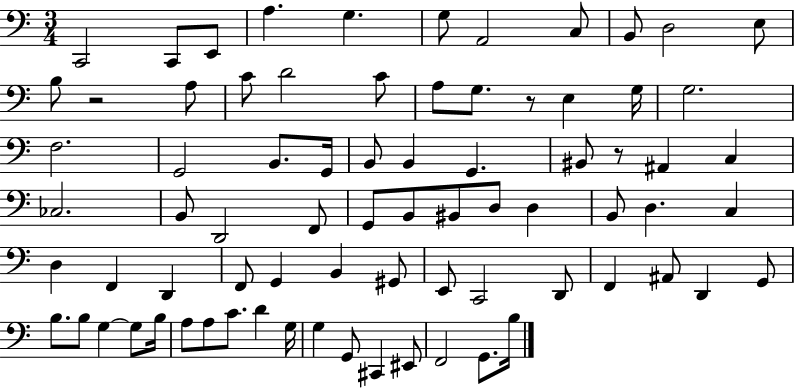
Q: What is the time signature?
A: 3/4